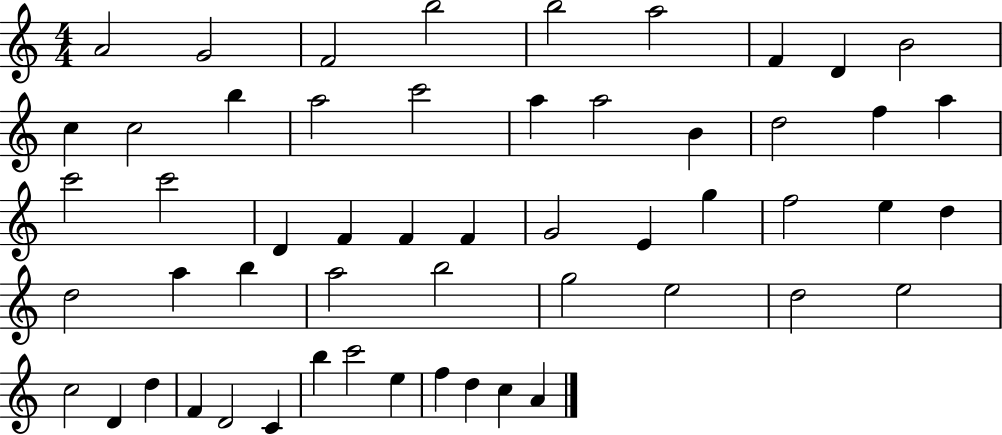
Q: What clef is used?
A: treble